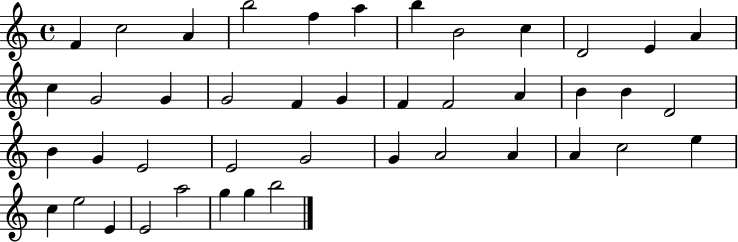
F4/q C5/h A4/q B5/h F5/q A5/q B5/q B4/h C5/q D4/h E4/q A4/q C5/q G4/h G4/q G4/h F4/q G4/q F4/q F4/h A4/q B4/q B4/q D4/h B4/q G4/q E4/h E4/h G4/h G4/q A4/h A4/q A4/q C5/h E5/q C5/q E5/h E4/q E4/h A5/h G5/q G5/q B5/h